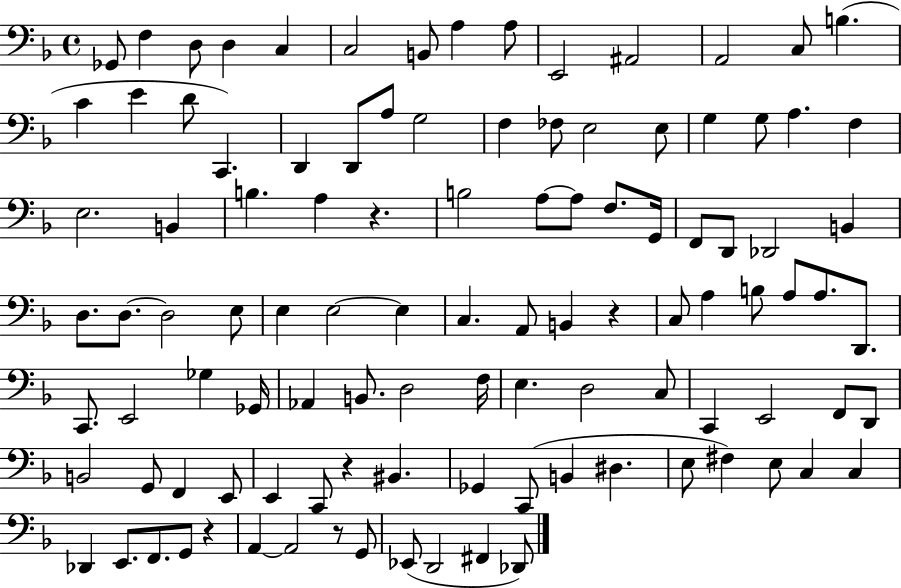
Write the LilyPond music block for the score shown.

{
  \clef bass
  \time 4/4
  \defaultTimeSignature
  \key f \major
  ges,8 f4 d8 d4 c4 | c2 b,8 a4 a8 | e,2 ais,2 | a,2 c8 b4.( | \break c'4 e'4 d'8 c,4.) | d,4 d,8 a8 g2 | f4 fes8 e2 e8 | g4 g8 a4. f4 | \break e2. b,4 | b4. a4 r4. | b2 a8~ a8 f8. g,16 | f,8 d,8 des,2 b,4 | \break d8. d8.~ d2 e8 | e4 e2~ e4 | c4. a,8 b,4 r4 | c8 a4 b8 a8 a8. d,8. | \break c,8. e,2 ges4 ges,16 | aes,4 b,8. d2 f16 | e4. d2 c8 | c,4 e,2 f,8 d,8 | \break b,2 g,8 f,4 e,8 | e,4 c,8 r4 bis,4. | ges,4 c,8( b,4 dis4. | e8 fis4) e8 c4 c4 | \break des,4 e,8. f,8. g,8 r4 | a,4~ a,2 r8 g,8 | ees,8( d,2 fis,4 des,8) | \bar "|."
}